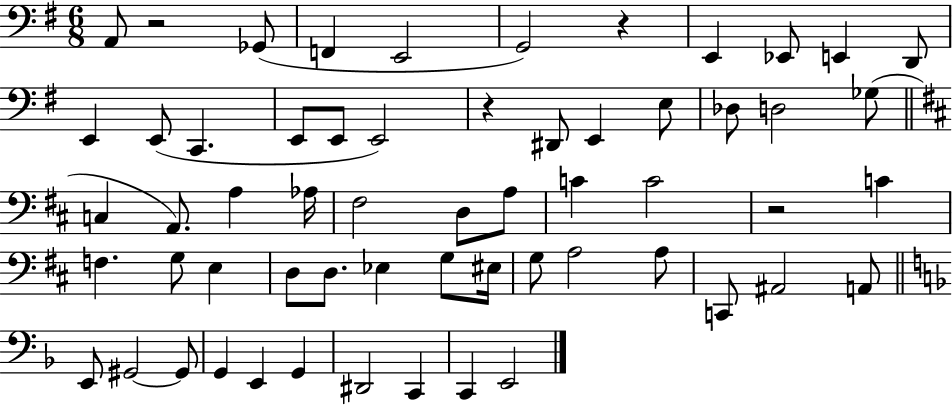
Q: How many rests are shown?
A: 4